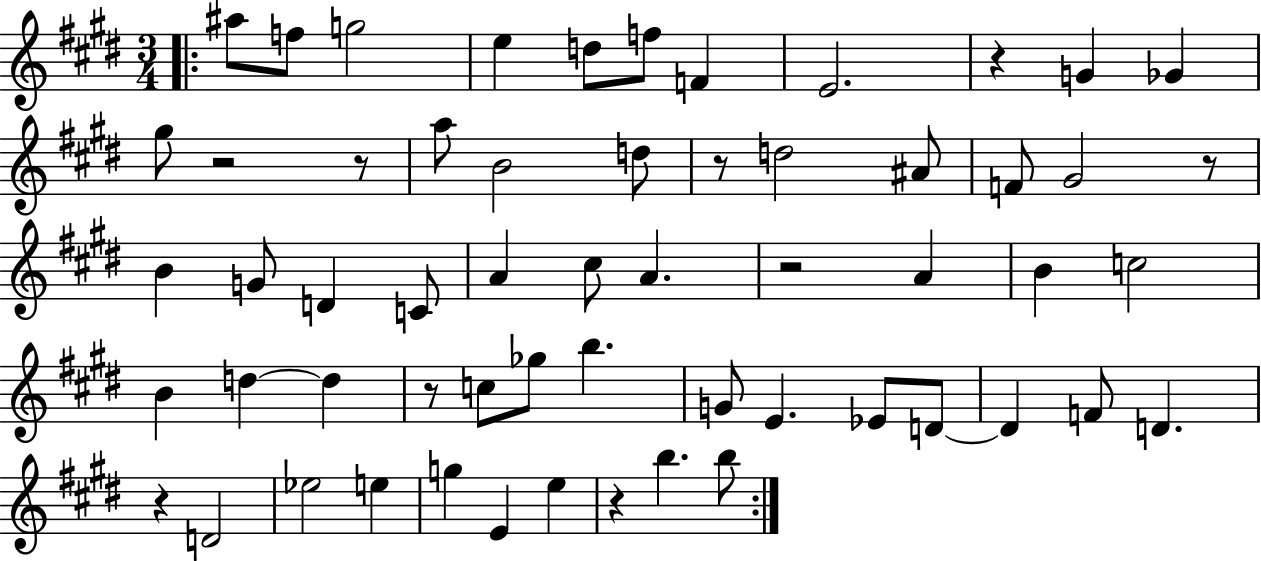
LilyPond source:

{
  \clef treble
  \numericTimeSignature
  \time 3/4
  \key e \major
  \repeat volta 2 { \bar ".|:" ais''8 f''8 g''2 | e''4 d''8 f''8 f'4 | e'2. | r4 g'4 ges'4 | \break gis''8 r2 r8 | a''8 b'2 d''8 | r8 d''2 ais'8 | f'8 gis'2 r8 | \break b'4 g'8 d'4 c'8 | a'4 cis''8 a'4. | r2 a'4 | b'4 c''2 | \break b'4 d''4~ d''4 | r8 c''8 ges''8 b''4. | g'8 e'4. ees'8 d'8~ | d'4 f'8 d'4. | \break r4 d'2 | ees''2 e''4 | g''4 e'4 e''4 | r4 b''4. b''8 | \break }
}